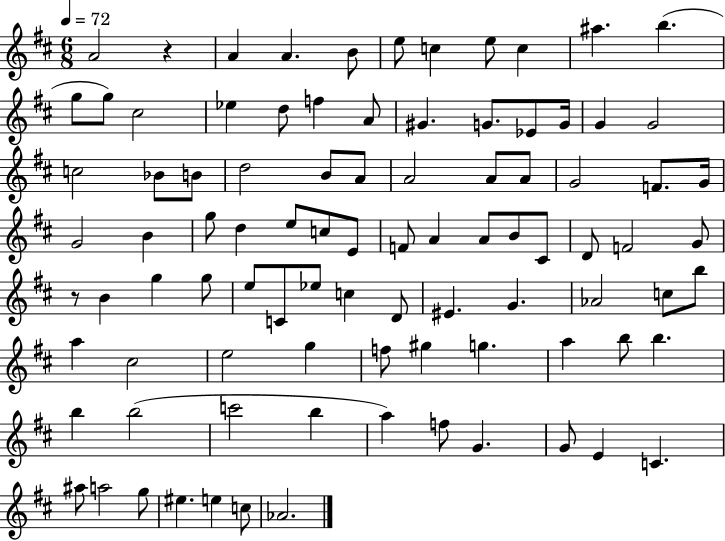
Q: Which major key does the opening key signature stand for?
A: D major